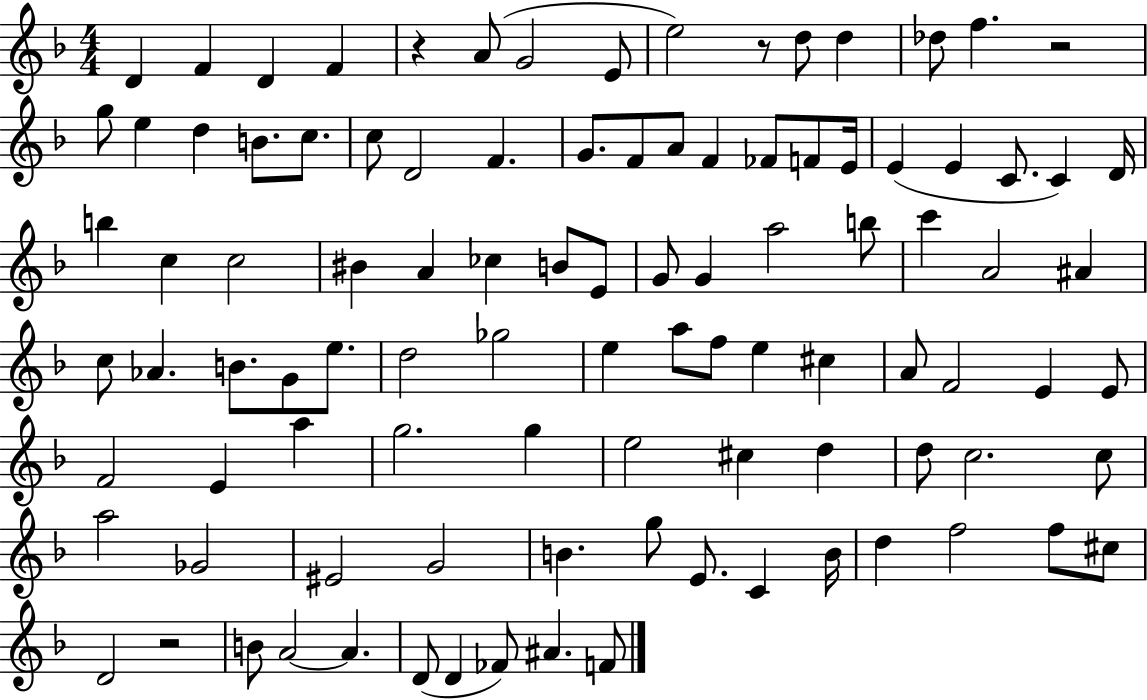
D4/q F4/q D4/q F4/q R/q A4/e G4/h E4/e E5/h R/e D5/e D5/q Db5/e F5/q. R/h G5/e E5/q D5/q B4/e. C5/e. C5/e D4/h F4/q. G4/e. F4/e A4/e F4/q Fb4/e F4/e E4/s E4/q E4/q C4/e. C4/q D4/s B5/q C5/q C5/h B#4/q A4/q Cb5/q B4/e E4/e G4/e G4/q A5/h B5/e C6/q A4/h A#4/q C5/e Ab4/q. B4/e. G4/e E5/e. D5/h Gb5/h E5/q A5/e F5/e E5/q C#5/q A4/e F4/h E4/q E4/e F4/h E4/q A5/q G5/h. G5/q E5/h C#5/q D5/q D5/e C5/h. C5/e A5/h Gb4/h E#4/h G4/h B4/q. G5/e E4/e. C4/q B4/s D5/q F5/h F5/e C#5/e D4/h R/h B4/e A4/h A4/q. D4/e D4/q Fb4/e A#4/q. F4/e